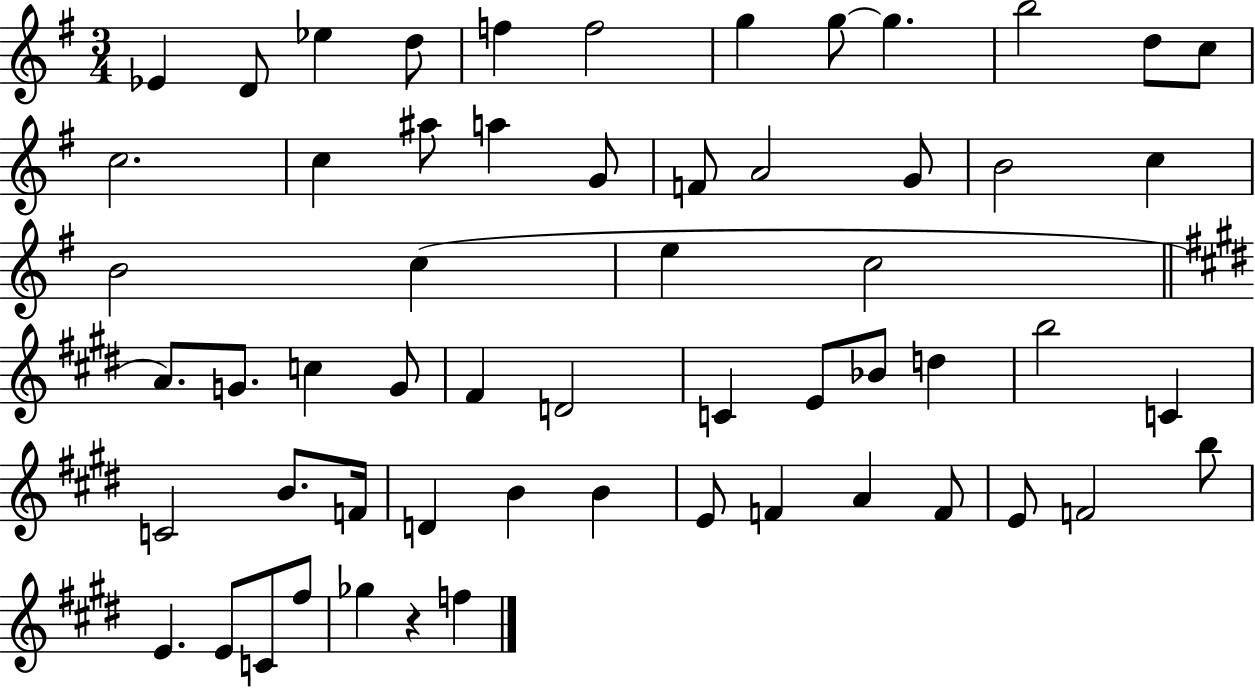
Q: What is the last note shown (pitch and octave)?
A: F5